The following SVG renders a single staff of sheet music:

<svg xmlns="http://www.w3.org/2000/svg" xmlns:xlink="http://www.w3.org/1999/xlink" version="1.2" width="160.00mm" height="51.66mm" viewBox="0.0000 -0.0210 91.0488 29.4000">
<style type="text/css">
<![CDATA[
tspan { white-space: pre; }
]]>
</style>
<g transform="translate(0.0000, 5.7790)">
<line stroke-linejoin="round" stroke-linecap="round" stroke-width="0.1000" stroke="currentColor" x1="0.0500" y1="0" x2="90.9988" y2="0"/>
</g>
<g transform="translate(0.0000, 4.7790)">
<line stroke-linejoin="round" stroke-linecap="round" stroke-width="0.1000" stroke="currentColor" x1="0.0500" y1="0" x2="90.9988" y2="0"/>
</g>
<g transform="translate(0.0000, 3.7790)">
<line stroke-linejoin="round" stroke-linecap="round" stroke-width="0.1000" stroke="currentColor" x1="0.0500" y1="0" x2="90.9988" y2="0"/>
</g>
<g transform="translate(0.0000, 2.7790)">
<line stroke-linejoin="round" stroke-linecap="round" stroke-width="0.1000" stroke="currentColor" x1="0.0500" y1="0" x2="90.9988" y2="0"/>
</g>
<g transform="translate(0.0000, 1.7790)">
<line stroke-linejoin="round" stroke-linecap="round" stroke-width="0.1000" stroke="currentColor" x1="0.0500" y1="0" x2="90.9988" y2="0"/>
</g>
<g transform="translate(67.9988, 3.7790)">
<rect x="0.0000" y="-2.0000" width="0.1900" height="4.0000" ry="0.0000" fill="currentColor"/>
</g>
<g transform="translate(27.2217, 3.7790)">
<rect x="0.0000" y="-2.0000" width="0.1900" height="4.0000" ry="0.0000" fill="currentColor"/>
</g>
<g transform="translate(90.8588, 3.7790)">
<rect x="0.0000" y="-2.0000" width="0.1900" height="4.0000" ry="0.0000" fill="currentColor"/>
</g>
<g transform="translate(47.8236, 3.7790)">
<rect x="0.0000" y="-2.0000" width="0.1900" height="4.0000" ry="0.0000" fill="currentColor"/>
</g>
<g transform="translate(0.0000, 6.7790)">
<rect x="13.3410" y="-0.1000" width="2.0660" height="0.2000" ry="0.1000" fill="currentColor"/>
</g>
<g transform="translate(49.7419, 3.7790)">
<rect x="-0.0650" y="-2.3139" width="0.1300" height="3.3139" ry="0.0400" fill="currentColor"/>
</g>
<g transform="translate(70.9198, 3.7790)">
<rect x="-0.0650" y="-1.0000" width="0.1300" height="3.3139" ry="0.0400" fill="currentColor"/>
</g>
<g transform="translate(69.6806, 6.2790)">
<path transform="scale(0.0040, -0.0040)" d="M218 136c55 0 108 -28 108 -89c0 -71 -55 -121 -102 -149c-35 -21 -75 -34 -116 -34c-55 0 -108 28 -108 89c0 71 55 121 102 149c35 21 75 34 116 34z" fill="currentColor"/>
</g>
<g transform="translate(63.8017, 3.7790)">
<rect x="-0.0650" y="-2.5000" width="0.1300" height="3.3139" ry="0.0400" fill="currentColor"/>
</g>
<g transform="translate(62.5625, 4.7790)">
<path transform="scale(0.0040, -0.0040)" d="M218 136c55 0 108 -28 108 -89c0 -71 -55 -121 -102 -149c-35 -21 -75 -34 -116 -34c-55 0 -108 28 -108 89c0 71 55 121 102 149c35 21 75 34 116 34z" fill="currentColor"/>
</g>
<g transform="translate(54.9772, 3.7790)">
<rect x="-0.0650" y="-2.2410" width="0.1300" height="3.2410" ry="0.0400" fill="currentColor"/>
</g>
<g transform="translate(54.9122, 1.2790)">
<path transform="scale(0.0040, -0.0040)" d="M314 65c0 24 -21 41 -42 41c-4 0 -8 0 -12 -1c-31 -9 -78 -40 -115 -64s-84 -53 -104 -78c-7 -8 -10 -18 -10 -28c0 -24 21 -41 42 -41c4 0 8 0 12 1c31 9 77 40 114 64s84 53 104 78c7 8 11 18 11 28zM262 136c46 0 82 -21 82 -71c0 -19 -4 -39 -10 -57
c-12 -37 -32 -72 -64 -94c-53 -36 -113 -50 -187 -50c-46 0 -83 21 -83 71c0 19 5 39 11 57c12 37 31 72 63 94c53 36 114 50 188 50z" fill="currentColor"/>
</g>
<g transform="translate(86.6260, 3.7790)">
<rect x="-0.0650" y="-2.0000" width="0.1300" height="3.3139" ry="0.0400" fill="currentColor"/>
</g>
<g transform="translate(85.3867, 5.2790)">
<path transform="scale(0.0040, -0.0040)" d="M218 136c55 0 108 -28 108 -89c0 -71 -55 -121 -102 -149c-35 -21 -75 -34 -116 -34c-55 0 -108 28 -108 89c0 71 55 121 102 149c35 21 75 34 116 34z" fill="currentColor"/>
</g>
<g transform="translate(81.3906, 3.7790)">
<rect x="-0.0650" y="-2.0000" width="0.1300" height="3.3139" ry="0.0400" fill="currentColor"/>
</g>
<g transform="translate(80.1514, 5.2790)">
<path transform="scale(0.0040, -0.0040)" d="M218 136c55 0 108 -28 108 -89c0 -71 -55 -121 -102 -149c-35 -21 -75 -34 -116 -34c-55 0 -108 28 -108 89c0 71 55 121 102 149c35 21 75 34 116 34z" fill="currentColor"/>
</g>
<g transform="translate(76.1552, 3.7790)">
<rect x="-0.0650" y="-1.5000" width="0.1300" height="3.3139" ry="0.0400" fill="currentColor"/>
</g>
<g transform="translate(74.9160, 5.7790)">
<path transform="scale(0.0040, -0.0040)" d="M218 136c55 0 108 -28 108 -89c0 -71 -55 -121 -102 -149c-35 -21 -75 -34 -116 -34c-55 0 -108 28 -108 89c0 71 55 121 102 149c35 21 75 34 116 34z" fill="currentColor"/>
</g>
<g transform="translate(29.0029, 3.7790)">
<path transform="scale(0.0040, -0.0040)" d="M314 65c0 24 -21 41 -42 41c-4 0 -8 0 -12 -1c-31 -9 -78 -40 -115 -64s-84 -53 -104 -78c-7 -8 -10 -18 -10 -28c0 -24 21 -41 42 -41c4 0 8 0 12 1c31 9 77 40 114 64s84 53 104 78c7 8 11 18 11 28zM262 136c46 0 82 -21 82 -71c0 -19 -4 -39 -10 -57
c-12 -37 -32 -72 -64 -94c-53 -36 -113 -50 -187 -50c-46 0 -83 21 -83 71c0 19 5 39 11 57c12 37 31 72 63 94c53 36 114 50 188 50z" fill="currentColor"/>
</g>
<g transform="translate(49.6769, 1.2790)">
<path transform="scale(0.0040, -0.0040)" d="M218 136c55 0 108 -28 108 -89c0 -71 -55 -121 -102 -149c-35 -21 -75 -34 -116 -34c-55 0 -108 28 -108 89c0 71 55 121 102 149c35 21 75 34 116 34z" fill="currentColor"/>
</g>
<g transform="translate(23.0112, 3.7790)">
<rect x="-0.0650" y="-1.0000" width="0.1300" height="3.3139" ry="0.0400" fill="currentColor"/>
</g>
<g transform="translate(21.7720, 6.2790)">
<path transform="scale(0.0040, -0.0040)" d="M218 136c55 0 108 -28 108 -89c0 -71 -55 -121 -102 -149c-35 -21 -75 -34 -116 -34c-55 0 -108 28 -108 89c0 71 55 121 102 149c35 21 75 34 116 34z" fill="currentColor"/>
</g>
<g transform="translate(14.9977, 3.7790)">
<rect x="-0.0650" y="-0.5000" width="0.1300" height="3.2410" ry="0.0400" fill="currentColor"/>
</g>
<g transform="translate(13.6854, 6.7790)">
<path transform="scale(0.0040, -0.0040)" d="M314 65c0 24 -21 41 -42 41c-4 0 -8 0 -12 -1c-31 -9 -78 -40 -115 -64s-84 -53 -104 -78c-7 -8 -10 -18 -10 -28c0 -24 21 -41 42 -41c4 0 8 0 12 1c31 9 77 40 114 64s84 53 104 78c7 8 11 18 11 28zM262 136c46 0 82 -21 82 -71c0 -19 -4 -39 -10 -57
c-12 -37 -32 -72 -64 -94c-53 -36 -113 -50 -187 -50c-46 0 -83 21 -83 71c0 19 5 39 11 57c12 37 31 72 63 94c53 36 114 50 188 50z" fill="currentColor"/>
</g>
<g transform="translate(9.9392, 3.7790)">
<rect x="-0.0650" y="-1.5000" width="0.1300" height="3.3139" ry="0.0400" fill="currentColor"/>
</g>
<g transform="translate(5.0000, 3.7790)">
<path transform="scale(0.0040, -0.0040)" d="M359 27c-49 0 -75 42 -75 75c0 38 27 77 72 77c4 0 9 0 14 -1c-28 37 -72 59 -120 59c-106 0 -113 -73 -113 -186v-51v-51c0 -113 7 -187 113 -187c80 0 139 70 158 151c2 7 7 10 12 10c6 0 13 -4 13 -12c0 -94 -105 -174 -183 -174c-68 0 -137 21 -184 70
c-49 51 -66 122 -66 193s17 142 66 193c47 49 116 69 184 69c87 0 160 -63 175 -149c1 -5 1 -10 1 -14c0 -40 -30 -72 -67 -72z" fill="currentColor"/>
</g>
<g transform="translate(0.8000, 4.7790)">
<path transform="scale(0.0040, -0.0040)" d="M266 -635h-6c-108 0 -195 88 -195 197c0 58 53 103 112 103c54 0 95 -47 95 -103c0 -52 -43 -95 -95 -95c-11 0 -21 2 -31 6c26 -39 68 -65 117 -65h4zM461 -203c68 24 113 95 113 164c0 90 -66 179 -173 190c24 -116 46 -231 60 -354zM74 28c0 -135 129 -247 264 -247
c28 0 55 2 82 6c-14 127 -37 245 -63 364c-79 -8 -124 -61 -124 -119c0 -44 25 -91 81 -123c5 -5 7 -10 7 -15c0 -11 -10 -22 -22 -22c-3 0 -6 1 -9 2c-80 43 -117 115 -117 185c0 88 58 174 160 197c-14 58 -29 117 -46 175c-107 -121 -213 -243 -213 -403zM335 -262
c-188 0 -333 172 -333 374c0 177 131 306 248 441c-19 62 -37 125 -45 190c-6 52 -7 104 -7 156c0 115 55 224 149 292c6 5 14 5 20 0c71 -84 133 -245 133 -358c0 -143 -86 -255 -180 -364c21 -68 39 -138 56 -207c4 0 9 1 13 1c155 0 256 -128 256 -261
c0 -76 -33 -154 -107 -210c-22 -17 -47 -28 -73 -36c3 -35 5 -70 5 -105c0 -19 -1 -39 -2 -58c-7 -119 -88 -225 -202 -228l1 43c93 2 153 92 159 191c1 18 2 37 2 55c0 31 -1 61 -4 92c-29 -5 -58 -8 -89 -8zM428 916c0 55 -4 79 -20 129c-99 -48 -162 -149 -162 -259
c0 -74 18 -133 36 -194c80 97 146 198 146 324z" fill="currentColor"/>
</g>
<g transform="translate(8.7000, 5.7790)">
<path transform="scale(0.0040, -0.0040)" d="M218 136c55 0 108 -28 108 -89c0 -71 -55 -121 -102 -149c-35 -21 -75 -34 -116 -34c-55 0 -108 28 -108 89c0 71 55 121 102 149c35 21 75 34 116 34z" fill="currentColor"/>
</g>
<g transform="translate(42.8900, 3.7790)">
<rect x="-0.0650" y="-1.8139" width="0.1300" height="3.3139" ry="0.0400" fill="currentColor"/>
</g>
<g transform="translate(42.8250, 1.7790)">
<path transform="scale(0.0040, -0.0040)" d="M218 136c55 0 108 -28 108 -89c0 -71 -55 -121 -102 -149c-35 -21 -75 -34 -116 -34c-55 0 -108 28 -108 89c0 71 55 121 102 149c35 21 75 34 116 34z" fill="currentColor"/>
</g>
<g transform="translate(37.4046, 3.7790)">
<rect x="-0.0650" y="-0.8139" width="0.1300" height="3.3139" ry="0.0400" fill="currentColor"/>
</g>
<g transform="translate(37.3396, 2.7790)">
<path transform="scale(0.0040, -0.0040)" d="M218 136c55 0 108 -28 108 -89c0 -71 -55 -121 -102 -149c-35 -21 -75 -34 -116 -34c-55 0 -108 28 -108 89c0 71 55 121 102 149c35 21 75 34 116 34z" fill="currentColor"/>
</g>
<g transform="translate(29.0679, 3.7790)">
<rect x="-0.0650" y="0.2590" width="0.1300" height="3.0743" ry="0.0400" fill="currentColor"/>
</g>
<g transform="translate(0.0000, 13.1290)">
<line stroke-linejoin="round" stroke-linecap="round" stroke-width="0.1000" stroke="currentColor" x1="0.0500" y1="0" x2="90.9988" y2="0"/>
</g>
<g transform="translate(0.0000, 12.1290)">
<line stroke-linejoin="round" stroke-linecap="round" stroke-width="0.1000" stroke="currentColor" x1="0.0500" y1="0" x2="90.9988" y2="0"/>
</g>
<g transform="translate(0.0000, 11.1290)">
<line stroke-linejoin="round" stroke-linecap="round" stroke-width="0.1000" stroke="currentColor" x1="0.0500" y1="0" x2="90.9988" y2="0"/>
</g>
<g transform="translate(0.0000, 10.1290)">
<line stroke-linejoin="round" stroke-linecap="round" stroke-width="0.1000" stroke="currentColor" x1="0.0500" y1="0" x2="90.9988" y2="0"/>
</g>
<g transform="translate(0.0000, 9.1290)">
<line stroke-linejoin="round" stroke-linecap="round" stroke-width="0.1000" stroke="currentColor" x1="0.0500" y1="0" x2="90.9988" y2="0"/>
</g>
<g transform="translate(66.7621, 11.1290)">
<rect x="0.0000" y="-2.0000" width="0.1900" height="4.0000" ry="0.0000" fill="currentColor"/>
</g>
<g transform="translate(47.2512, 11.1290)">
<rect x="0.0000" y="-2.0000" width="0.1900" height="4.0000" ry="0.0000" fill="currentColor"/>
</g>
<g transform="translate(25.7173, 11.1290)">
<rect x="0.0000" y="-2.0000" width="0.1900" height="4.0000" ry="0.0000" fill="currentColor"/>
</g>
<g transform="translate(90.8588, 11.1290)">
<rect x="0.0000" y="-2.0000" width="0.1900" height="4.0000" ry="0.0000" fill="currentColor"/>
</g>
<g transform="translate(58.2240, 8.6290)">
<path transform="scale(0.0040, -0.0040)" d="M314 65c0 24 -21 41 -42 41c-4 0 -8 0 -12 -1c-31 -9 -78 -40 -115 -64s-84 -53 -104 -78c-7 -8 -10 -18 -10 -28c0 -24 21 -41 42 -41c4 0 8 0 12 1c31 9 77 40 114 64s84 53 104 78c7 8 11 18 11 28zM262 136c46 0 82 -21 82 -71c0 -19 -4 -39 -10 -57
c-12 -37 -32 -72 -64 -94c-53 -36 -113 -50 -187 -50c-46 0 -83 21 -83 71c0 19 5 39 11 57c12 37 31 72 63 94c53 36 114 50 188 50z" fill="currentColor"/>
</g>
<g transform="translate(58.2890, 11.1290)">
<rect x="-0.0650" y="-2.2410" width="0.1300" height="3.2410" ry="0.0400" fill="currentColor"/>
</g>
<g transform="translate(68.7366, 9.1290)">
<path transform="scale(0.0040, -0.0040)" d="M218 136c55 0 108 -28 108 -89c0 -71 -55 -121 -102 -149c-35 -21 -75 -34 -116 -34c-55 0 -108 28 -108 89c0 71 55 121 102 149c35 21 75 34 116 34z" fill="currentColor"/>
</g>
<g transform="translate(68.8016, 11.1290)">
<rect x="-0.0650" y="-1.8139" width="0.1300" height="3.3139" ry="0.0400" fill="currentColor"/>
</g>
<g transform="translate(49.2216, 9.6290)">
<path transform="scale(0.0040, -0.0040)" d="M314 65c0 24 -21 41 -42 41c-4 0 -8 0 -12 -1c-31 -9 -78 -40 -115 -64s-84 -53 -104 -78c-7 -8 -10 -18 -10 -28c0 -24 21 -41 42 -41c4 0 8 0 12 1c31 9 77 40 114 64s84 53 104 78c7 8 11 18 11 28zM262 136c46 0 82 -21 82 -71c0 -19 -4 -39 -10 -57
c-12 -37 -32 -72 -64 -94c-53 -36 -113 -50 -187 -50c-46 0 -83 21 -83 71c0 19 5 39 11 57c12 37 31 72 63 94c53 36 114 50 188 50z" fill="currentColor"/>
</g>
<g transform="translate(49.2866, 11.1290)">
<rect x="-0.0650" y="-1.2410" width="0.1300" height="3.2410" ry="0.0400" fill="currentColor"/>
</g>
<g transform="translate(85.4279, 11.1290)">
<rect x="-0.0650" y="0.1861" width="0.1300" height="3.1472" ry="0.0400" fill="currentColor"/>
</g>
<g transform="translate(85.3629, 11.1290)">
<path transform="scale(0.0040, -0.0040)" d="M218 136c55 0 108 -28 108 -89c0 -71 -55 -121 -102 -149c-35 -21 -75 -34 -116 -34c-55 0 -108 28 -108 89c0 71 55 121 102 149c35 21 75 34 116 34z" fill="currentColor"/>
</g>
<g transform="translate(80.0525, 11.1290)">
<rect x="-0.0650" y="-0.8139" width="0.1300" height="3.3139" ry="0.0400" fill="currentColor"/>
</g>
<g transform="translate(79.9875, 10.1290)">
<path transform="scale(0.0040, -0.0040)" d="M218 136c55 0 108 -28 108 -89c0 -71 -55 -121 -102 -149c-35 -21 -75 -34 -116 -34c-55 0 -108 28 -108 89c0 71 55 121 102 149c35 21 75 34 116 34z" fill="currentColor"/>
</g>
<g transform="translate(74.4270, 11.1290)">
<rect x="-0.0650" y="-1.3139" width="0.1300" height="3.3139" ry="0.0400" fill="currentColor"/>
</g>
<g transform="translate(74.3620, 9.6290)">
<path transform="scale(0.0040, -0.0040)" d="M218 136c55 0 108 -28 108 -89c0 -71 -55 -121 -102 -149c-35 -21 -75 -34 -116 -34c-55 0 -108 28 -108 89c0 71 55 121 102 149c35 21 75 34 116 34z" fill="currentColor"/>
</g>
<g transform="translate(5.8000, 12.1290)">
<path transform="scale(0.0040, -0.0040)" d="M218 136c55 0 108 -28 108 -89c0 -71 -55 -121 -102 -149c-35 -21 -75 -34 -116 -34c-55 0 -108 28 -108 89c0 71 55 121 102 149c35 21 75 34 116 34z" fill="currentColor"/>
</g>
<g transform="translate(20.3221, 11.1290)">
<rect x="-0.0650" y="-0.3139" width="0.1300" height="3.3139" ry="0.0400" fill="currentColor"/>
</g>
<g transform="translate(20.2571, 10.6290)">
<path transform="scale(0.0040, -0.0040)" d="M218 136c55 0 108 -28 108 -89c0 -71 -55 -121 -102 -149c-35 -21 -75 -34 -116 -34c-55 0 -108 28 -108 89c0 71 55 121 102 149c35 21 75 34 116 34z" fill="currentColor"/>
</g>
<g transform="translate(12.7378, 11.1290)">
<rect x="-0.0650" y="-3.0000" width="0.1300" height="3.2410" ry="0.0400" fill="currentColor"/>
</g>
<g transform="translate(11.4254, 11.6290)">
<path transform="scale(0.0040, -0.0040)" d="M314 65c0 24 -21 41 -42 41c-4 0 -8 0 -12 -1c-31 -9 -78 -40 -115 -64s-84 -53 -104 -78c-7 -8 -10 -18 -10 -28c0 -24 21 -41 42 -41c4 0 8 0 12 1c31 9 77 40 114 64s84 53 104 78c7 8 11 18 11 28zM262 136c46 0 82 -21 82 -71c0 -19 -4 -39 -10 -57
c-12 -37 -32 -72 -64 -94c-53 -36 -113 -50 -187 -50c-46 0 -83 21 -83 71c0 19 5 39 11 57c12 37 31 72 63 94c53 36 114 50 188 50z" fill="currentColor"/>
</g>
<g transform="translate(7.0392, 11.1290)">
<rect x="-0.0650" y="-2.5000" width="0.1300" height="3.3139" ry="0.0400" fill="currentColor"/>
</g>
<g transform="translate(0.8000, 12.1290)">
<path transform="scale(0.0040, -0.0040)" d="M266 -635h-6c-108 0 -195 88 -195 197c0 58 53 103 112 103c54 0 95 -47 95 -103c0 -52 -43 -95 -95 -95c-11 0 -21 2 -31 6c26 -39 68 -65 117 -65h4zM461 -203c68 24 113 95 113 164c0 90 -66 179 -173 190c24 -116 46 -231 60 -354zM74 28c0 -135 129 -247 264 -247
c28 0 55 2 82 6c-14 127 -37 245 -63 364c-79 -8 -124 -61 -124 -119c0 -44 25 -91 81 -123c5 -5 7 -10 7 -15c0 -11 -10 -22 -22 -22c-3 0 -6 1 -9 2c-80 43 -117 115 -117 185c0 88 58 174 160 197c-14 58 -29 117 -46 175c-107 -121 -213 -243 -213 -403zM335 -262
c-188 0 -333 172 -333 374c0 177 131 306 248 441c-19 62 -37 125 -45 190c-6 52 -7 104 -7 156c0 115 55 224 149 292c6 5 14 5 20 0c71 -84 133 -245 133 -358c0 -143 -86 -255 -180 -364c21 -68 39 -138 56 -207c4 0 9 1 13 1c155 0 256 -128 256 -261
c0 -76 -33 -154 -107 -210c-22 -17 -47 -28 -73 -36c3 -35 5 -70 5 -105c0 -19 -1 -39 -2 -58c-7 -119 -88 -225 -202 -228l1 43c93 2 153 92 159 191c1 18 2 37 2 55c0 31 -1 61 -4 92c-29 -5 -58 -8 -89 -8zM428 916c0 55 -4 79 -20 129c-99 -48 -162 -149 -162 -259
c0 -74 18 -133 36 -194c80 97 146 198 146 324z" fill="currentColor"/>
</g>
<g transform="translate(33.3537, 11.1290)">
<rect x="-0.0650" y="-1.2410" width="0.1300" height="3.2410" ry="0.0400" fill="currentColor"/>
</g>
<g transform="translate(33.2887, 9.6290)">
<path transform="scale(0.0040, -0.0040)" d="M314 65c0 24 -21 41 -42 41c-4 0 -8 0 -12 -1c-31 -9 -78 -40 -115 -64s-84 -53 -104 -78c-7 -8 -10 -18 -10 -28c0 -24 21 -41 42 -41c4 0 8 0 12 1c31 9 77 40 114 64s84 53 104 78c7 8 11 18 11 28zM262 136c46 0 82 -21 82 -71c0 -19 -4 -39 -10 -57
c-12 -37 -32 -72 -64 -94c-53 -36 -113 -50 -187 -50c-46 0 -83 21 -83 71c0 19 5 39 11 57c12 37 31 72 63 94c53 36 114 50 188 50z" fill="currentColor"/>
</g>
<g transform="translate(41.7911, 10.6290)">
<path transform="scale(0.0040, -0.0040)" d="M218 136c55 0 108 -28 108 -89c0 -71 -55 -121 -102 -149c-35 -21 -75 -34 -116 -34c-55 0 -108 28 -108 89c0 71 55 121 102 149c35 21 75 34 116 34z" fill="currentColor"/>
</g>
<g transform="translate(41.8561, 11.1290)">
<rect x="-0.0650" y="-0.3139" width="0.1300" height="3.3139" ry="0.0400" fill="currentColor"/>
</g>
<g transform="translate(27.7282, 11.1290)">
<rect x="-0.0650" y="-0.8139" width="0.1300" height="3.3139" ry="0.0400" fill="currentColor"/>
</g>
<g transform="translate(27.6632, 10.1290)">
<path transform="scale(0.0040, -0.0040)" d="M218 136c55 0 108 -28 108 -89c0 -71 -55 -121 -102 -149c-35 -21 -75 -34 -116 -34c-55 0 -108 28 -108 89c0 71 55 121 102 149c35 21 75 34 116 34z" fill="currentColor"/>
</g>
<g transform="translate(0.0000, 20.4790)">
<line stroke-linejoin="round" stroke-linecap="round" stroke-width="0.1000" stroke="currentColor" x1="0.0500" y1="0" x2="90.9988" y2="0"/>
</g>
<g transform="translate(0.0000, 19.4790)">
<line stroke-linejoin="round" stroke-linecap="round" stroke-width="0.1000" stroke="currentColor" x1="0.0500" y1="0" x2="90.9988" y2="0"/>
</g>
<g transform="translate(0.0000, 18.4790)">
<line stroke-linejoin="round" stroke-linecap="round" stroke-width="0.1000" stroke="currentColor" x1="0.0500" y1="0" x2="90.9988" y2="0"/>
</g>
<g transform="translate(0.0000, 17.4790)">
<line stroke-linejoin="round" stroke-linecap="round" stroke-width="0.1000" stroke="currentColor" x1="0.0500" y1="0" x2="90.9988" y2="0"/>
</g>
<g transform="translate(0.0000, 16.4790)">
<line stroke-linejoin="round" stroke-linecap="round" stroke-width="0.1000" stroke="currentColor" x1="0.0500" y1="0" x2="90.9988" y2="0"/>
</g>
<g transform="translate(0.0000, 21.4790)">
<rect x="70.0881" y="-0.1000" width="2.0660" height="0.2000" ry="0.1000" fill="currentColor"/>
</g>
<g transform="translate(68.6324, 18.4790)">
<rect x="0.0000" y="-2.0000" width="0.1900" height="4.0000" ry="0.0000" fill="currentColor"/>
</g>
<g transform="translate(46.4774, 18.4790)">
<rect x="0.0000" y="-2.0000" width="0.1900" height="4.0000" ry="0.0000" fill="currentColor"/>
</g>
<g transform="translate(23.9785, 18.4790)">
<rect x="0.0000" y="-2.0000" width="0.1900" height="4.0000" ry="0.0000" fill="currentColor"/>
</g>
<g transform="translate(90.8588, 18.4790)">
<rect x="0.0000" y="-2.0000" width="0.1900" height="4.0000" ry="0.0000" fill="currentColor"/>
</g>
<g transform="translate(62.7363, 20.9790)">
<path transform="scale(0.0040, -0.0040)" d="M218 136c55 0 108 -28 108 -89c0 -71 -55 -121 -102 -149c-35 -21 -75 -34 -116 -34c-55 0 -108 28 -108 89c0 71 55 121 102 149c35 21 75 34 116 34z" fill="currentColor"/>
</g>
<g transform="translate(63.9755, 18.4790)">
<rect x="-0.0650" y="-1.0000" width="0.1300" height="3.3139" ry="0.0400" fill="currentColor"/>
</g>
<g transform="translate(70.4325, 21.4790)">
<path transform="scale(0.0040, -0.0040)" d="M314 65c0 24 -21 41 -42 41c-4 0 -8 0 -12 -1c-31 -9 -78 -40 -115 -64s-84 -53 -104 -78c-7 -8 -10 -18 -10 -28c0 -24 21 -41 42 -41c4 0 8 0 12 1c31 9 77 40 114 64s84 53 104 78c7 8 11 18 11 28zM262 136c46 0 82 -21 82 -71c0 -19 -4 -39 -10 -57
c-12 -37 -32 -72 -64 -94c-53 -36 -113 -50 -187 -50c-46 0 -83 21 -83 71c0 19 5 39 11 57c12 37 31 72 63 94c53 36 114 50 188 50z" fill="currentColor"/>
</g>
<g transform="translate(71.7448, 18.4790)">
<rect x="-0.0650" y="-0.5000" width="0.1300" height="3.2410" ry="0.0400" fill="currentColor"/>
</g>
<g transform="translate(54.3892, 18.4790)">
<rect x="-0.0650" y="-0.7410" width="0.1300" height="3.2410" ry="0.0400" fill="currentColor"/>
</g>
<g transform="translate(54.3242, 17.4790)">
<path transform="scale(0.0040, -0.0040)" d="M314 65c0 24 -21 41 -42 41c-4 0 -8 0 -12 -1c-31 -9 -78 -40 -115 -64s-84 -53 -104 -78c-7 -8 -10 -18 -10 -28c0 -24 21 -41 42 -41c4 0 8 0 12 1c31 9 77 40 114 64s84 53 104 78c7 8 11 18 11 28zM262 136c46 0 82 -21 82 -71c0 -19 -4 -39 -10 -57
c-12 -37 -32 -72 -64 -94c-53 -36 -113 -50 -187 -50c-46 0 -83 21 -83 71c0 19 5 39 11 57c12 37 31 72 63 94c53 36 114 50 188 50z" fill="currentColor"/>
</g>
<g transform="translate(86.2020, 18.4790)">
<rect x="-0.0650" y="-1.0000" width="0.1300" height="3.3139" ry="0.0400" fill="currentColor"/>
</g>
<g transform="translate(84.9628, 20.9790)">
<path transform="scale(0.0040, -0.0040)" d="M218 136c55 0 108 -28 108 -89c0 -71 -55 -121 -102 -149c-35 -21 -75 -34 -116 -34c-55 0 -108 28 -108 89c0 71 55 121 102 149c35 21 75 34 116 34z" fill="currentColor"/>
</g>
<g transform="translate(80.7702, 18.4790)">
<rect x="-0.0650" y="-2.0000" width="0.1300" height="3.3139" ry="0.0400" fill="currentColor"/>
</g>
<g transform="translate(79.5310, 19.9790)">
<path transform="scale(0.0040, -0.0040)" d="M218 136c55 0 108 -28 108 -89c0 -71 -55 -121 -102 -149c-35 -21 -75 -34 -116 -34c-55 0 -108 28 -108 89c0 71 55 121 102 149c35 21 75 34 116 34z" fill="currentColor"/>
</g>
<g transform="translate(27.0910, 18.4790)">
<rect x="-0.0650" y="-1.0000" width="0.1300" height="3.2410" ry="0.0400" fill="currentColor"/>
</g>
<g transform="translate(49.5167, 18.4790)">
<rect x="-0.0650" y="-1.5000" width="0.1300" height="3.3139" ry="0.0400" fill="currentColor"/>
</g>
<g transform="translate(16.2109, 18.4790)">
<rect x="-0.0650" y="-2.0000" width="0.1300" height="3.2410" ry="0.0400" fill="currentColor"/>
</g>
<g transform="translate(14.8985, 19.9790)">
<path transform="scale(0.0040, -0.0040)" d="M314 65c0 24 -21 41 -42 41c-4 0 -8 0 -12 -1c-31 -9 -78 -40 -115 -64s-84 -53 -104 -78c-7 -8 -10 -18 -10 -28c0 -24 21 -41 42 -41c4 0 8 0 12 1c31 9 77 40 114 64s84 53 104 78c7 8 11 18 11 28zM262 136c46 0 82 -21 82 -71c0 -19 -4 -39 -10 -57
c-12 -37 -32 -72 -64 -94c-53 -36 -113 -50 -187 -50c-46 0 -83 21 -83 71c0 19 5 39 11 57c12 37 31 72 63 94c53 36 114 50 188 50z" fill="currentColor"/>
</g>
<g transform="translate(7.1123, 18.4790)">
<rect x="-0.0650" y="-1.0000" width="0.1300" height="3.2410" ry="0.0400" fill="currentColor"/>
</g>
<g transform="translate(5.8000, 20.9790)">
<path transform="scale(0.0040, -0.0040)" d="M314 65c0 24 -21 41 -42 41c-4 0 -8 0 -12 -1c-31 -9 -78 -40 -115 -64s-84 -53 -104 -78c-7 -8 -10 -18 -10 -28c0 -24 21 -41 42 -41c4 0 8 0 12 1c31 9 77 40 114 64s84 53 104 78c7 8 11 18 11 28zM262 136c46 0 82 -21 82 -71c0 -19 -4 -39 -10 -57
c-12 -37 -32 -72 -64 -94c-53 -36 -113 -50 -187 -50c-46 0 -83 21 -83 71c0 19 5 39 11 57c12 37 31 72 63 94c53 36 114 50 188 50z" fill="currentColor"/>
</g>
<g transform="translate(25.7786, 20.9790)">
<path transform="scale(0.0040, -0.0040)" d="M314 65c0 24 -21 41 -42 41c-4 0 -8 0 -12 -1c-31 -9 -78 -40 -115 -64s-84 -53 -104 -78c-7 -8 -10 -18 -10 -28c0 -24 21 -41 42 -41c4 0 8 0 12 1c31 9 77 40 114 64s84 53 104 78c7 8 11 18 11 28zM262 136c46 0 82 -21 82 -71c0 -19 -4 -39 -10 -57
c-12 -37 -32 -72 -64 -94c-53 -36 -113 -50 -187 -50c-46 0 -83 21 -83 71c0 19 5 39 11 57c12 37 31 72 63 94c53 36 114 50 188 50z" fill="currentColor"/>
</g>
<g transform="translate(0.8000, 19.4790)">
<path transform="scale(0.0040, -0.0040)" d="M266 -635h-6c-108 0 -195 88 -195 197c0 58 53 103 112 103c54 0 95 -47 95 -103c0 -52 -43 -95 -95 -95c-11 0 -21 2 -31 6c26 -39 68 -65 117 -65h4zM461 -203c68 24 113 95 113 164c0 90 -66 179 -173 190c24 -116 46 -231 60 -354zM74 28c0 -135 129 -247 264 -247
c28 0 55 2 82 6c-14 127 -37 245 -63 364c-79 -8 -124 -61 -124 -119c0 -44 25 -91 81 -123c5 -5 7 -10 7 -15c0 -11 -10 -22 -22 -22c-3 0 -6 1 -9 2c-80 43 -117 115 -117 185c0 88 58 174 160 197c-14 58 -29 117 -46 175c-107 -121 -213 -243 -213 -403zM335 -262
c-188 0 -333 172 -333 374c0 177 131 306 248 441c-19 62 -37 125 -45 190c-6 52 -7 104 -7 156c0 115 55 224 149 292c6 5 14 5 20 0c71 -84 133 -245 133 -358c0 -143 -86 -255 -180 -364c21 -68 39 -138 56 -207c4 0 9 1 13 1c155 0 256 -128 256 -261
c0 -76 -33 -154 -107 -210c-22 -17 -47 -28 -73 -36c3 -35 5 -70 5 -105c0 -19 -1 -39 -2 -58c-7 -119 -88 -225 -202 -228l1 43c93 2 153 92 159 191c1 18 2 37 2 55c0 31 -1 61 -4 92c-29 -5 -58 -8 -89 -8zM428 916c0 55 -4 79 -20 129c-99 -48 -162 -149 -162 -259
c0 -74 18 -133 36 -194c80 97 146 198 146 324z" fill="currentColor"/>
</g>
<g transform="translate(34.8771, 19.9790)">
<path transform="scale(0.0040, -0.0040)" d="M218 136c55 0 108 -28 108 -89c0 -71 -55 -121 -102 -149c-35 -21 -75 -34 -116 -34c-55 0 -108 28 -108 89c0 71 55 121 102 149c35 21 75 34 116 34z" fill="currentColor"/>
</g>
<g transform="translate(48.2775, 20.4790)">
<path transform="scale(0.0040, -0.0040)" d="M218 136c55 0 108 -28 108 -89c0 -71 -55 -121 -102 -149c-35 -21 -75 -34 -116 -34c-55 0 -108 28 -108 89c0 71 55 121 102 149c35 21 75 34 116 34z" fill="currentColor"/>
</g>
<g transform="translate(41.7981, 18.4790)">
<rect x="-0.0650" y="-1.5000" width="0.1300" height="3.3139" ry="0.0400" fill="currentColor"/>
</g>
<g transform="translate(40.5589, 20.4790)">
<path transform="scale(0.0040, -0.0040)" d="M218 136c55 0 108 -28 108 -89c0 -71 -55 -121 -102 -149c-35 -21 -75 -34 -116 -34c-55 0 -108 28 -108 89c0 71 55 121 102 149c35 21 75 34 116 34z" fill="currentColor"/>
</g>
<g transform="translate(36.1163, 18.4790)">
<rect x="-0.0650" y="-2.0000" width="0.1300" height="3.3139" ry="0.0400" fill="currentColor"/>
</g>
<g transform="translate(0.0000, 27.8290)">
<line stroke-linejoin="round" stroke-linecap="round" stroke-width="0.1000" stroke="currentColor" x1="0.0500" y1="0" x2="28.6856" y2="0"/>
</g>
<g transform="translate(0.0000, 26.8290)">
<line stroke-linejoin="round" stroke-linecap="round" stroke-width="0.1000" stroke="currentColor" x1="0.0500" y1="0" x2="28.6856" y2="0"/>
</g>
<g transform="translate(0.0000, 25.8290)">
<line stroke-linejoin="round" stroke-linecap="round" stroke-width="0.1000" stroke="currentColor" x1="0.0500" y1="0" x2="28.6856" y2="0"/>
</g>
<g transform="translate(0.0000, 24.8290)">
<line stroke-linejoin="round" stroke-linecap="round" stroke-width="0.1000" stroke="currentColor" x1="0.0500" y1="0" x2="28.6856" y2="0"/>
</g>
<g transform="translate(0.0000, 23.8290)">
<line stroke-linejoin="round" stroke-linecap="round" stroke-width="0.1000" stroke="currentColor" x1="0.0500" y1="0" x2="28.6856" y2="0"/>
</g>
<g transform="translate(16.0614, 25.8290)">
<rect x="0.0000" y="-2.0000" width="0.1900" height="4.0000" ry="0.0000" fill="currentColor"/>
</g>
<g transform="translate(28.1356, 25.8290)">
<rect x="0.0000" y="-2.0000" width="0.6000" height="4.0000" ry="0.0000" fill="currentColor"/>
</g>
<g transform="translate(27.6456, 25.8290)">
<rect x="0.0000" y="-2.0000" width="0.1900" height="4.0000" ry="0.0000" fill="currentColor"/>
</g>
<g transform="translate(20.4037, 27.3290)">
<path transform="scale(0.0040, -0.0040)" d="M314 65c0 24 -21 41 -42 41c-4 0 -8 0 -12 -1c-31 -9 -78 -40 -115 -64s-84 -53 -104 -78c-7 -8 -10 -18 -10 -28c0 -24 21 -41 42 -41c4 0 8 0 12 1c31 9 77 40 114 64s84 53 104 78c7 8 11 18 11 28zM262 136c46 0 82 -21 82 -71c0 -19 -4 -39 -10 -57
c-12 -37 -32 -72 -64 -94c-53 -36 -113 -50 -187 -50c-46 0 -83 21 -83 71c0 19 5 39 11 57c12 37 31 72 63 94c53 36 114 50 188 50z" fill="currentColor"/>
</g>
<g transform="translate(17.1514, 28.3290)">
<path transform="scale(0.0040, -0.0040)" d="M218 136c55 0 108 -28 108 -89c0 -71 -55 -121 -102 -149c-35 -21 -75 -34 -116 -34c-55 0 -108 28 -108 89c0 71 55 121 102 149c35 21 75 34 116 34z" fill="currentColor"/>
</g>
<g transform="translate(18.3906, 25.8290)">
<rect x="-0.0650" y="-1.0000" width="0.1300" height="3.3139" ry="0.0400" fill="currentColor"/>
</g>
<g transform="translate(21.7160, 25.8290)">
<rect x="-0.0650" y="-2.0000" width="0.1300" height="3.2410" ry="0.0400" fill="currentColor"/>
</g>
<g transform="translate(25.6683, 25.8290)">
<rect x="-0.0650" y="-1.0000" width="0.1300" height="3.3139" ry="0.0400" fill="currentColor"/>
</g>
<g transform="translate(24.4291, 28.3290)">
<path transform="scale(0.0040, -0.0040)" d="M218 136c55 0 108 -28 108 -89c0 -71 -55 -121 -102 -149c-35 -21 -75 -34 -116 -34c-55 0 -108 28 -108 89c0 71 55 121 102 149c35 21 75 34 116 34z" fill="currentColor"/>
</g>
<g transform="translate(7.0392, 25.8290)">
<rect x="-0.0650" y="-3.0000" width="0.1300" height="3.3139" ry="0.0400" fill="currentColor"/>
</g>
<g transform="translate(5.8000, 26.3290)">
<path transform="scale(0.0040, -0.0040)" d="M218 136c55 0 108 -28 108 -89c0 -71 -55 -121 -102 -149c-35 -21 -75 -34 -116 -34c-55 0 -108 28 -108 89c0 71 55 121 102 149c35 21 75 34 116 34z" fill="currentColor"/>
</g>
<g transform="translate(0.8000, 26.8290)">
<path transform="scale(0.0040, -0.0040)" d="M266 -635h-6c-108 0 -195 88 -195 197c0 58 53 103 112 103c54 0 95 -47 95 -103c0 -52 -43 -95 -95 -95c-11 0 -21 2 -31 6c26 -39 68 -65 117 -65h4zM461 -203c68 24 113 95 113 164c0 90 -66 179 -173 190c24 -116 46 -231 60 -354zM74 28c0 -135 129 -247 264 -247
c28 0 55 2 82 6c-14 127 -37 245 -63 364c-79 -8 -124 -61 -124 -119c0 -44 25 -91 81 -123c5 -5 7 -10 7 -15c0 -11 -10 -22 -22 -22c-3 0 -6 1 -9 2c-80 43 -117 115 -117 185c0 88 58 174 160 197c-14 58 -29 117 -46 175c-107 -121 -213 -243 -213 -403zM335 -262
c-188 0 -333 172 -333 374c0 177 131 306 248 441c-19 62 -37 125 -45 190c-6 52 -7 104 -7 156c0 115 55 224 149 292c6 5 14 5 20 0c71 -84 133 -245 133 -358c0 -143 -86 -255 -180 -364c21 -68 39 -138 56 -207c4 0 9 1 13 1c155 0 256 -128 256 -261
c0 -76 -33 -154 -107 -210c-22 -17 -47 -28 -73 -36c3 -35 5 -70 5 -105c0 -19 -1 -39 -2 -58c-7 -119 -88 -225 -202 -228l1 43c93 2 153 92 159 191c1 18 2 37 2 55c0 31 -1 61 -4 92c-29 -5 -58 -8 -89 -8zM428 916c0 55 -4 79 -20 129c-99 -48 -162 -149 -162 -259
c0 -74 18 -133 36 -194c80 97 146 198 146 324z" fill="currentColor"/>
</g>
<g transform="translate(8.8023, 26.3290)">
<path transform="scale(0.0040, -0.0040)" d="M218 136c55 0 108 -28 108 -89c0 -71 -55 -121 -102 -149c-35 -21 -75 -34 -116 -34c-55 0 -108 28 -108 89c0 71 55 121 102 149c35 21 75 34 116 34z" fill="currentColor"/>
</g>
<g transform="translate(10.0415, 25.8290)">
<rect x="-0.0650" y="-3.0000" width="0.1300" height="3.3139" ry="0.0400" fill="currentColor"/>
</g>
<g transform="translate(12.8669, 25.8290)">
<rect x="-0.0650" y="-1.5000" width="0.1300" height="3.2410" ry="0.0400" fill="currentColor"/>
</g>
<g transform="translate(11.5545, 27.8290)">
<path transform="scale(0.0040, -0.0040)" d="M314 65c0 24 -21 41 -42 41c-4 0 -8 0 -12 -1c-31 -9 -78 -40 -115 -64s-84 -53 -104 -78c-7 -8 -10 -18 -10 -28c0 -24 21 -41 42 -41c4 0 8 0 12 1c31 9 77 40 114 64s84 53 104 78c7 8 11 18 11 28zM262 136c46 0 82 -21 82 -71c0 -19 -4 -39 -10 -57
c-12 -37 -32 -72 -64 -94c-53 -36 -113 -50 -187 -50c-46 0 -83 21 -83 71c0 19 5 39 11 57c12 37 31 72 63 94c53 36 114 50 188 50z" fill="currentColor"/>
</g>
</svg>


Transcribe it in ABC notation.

X:1
T:
M:C
L:1/8
K:C
E2 C4 D2 | B4 d2 f2 | g2 g4 G2 | D2 E2 F2 F2 |
G2 A4 c2 | d2 e4 c2 | e4 g4 | f2 e2 d2 B2 |
D4 F4 | D4 F2 E2 | E2 d4 D2 | C4 F2 D2 |
A2 A2 E4 | D2 F4 D2 |]